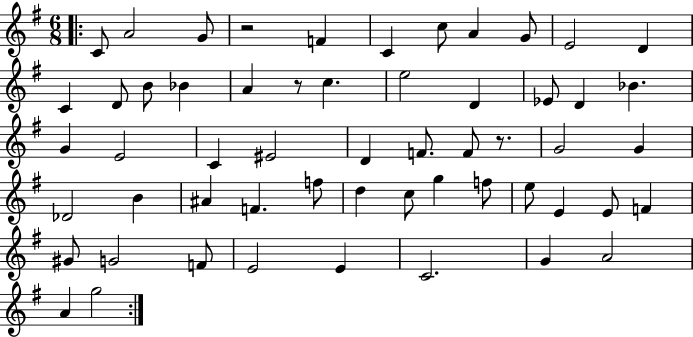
C4/e A4/h G4/e R/h F4/q C4/q C5/e A4/q G4/e E4/h D4/q C4/q D4/e B4/e Bb4/q A4/q R/e C5/q. E5/h D4/q Eb4/e D4/q Bb4/q. G4/q E4/h C4/q E#4/h D4/q F4/e. F4/e R/e. G4/h G4/q Db4/h B4/q A#4/q F4/q. F5/e D5/q C5/e G5/q F5/e E5/e E4/q E4/e F4/q G#4/e G4/h F4/e E4/h E4/q C4/h. G4/q A4/h A4/q G5/h